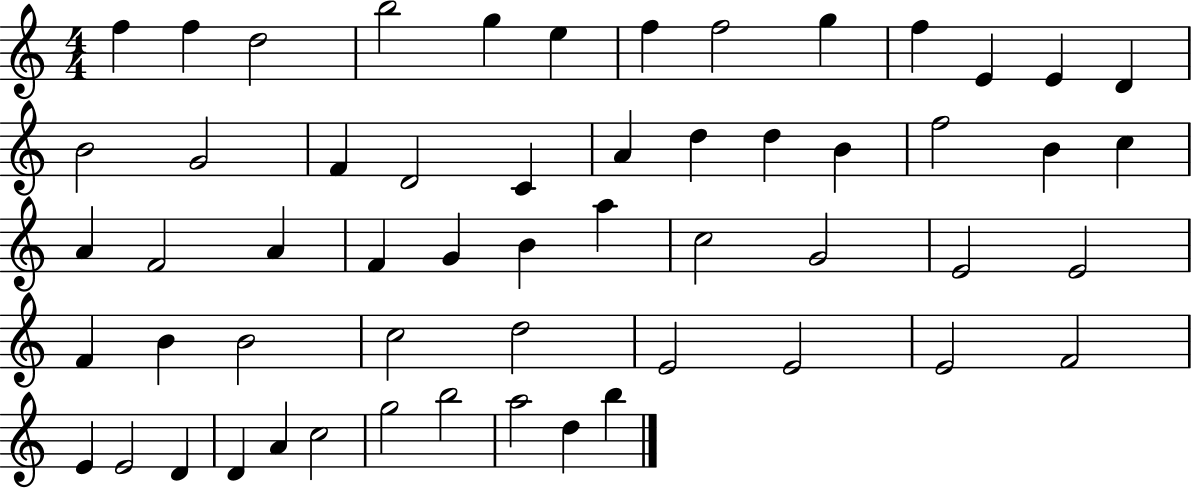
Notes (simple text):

F5/q F5/q D5/h B5/h G5/q E5/q F5/q F5/h G5/q F5/q E4/q E4/q D4/q B4/h G4/h F4/q D4/h C4/q A4/q D5/q D5/q B4/q F5/h B4/q C5/q A4/q F4/h A4/q F4/q G4/q B4/q A5/q C5/h G4/h E4/h E4/h F4/q B4/q B4/h C5/h D5/h E4/h E4/h E4/h F4/h E4/q E4/h D4/q D4/q A4/q C5/h G5/h B5/h A5/h D5/q B5/q